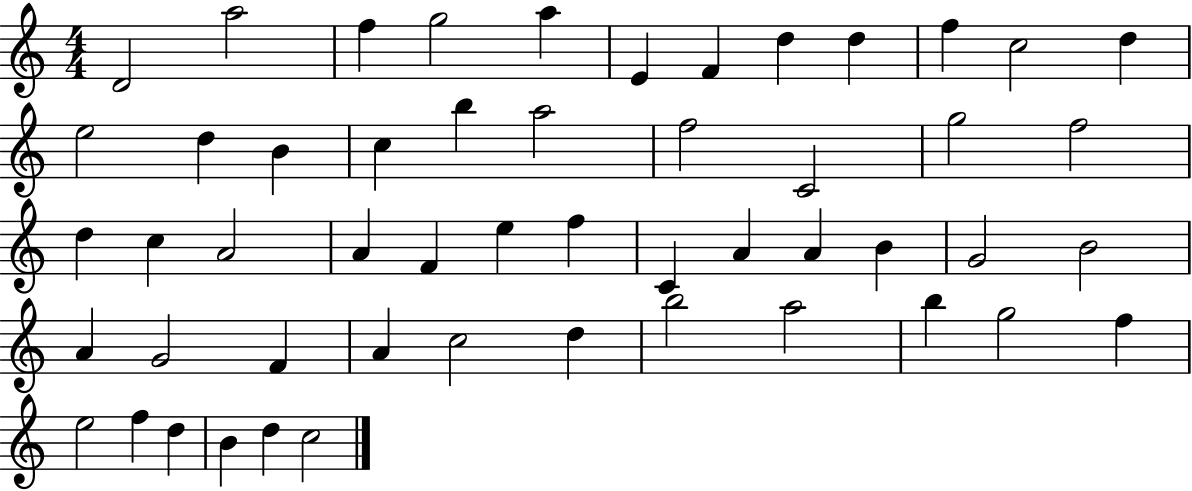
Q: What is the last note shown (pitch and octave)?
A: C5